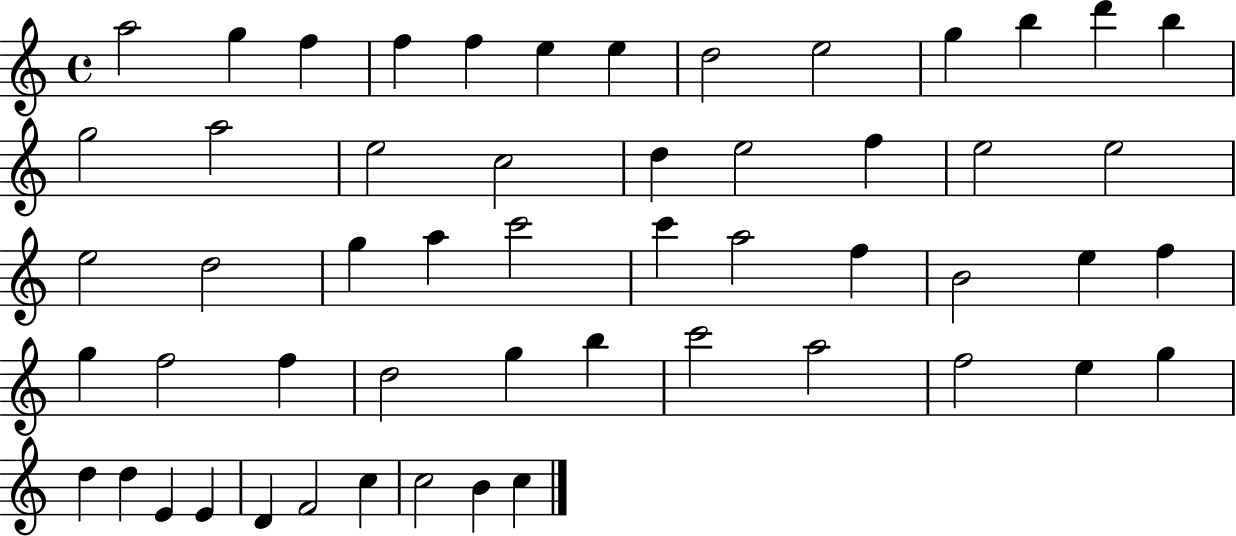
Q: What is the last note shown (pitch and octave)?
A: C5